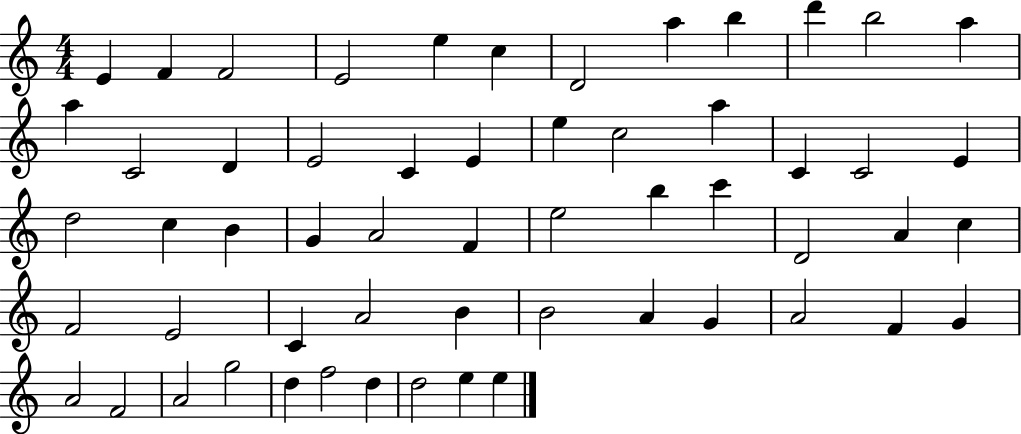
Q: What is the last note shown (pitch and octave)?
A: E5